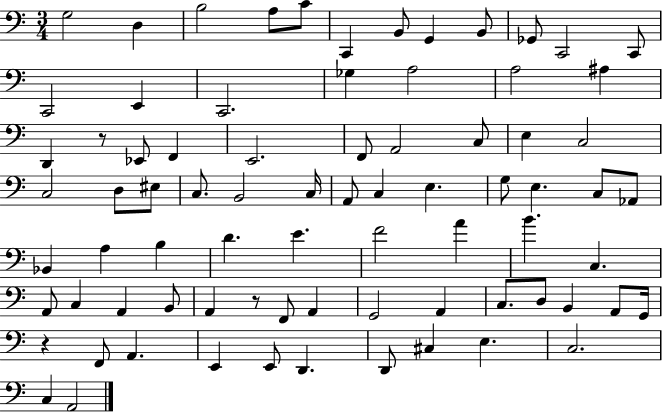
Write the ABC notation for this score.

X:1
T:
M:3/4
L:1/8
K:C clef=bass
G,4 D,2 | B,4 A, C | C,,2 B,, G,,2 B,, | _G,, C,,4 C,, |
C,,4 E,,2 | C,,6 | _G,2 A,4 | A,4 ^A,2 |
D,,2 z _E,, F,,2 | E,,6 | F,, A,,4 C, | E,2 C,4 |
C,4 D, ^E, | C,3/2 B,,4 C,/2 | A,, C,2 E,3 | G, E,3 C, _A,, |
_B,,2 A,2 =B,2 | D3 E3 | F4 A2 | B3 C,3 |
A,, C,2 A,,2 B,, | A,,2 z F,, A,,2 | G,,4 A,,2 | C,3/2 D, B,,2 A,, G,,/2 |
z2 F,, A,,3 | E,,2 E,, D,,3 | D,, ^C,2 E,3 | C,6 |
C,2 A,,4 |]